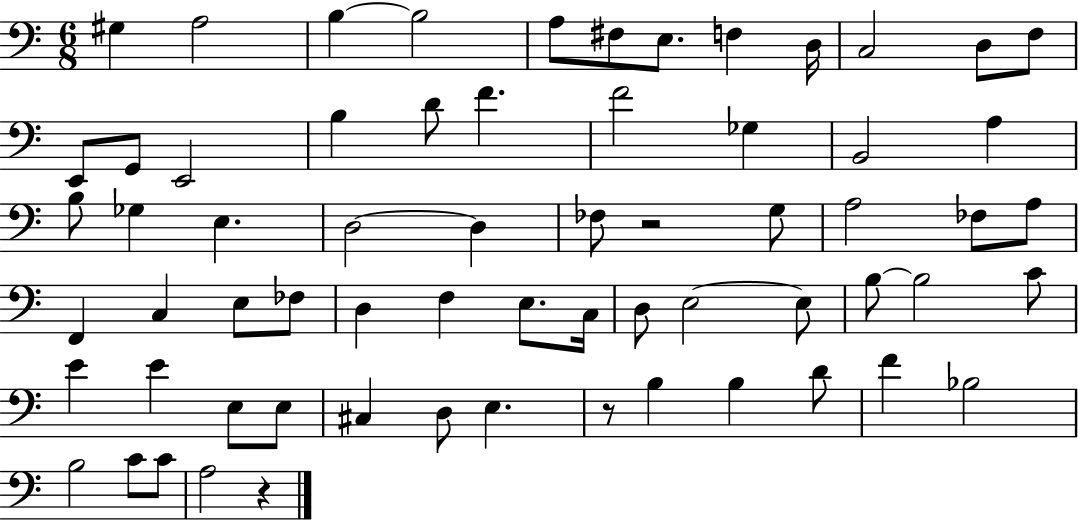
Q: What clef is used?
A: bass